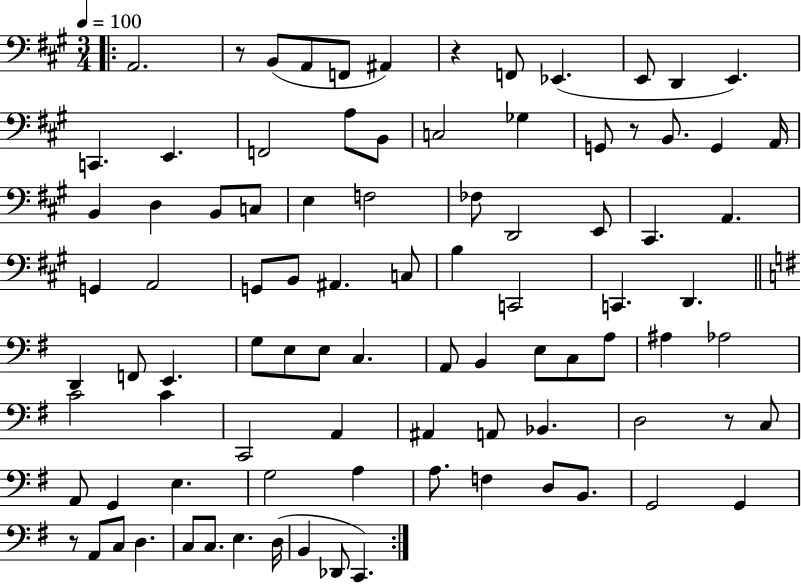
X:1
T:
M:3/4
L:1/8
Q:1/4=100
K:A clef=bass
|: A,,6 | z (B,, A,, =F,, ^A,,2) | z2 =F,, (_E,,3 | E,, D,,2 E,,3) |
=C,,3 E,,3 | =F,,4 A, B,, | =C,4 _G,2 | =G,, z B,,3/2 =G,,2 A,,/2 |
B,,2 D,2 B,, =C, | E,2 =F,4 | _F, D,,4 E,, | C,,3 A,,3 |
=G,,2 A,,4 | =G,, B,, ^A,,3 =C, | B,2 =C,,4 | =C,,3 D,,3 ||
K:G clef=bass
D,,2 =F,, E,,3 | G, E, E, C,3 | A,, B,,2 E, C, A, | ^A,2 _A,4 |
C4 C2 | C,,4 A,,2 | ^A,,2 =A,, _B,,3 | D,4 z C, |
A,, G,,2 E,3 | G,4 A,2 | A,3/2 =F,2 D, B,,3/2 | G,,4 G,,2 |
z A,, C, D,3 | C, C,3/2 E,3 (D,/2 | B,,2 _D,, C,,3) :|